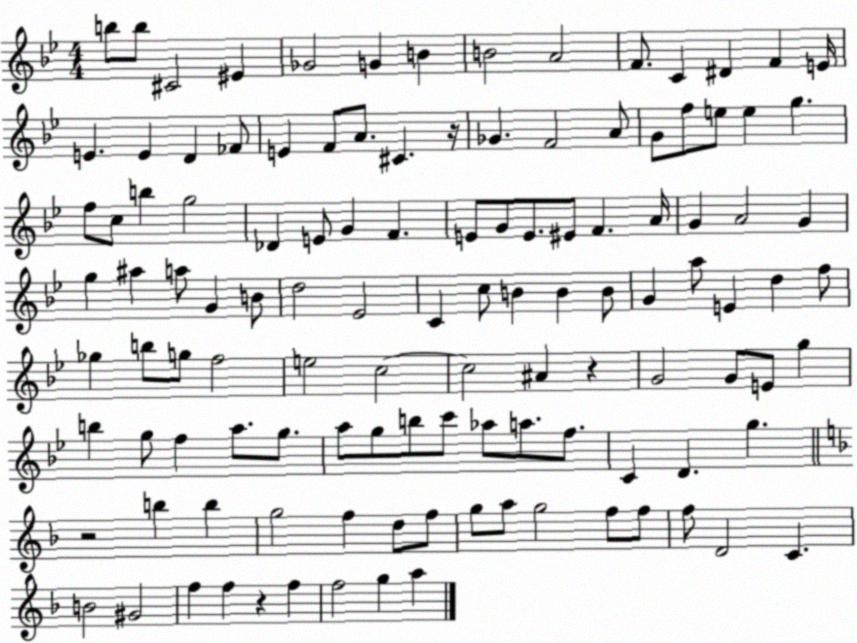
X:1
T:
M:4/4
L:1/8
K:Bb
=b =b ^C4 ^E2 | _G4 =G2 =B2 | =B4 A4 | F3/2 C2 ^D2 F2 =E/2 |
=E3 =E2 D2 _F | =E2 F A3/2 ^C3 z/2 | _G3 F4 A | G f =e =e2 g3 |
f c =b2 g4 | _D2 =E G2 F3 | =E G =E3/2 ^E F3 A/2 | G2 A4 G2 |
g2 ^a2 =a G2 =B | d4 E4 | C2 c =B2 =B2 =B | G2 a =E2 d2 f |
_g2 =b =g f4 | =e4 c4- | c4 ^A2 z2 | G4 G =E g2 |
=b2 g f2 a3/2 g3/2 | a g =b c' _a =a3/2 f3/2 | C2 D3 g3 ||
K:F
z4 =b2 =b2 | g4 f2 d f | g a g4 f f | f D4 C3 |
=B4 ^G4 | f2 f2 z2 f2 | f4 g2 a2 |]